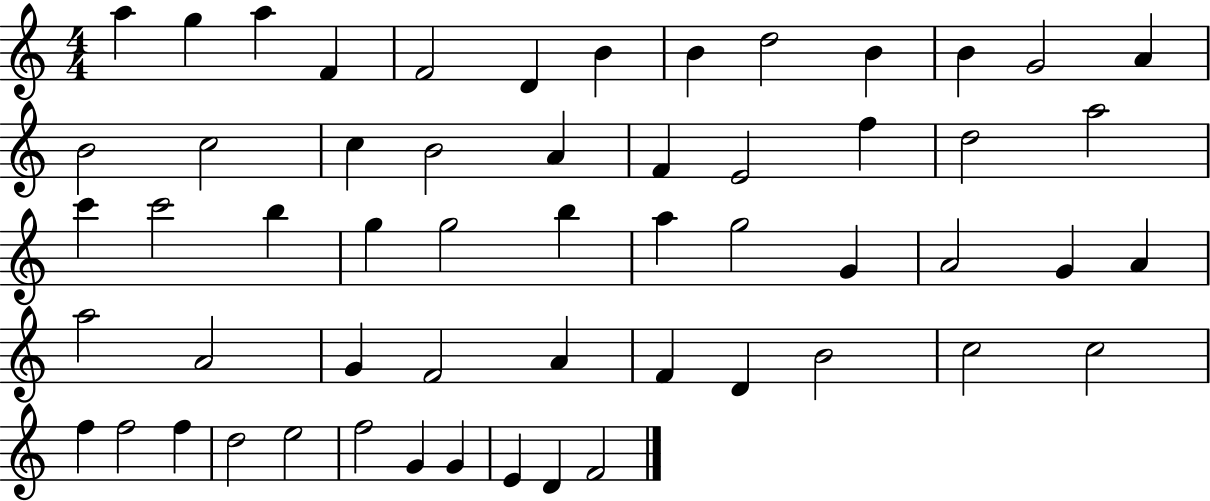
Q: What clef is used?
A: treble